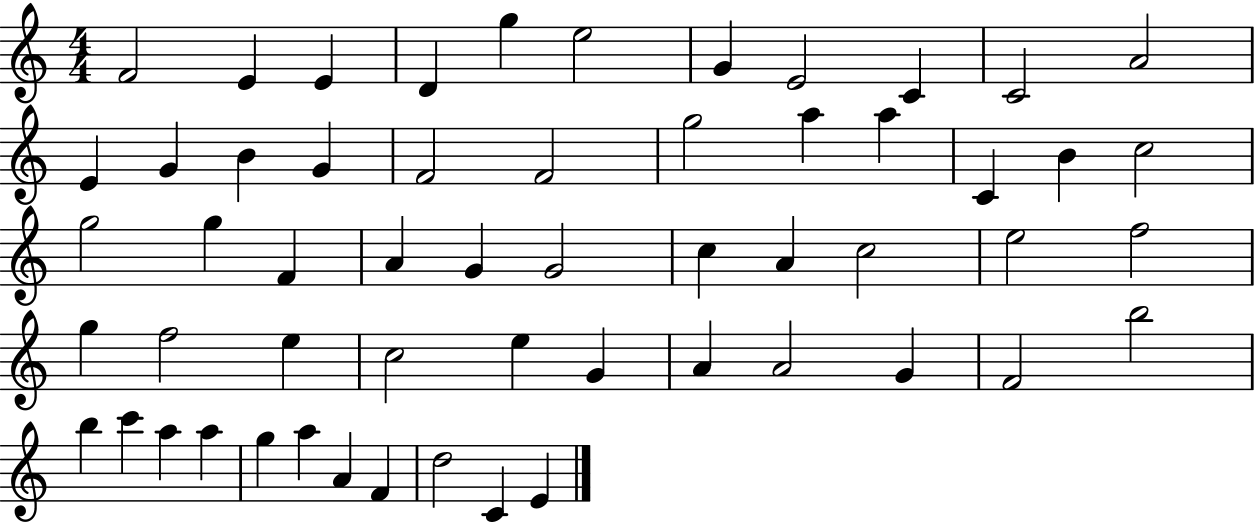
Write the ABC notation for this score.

X:1
T:
M:4/4
L:1/8
K:C
F4 E2 E2 | D2 g2 e4 | G2 E4 C2 | C4 A4 |
E2 G2 B2 G2 | F4 F4 | g4 a2 a2 | C2 B2 c4 |
g4 g2 F2 | A2 G2 G4 | c2 A2 c4 | e4 f4 |
g2 f4 e2 | c4 e2 G2 | A2 A4 G2 | F4 b4 |
b2 c'2 a2 a2 | g2 a2 A2 F2 | d4 C2 E2 |]